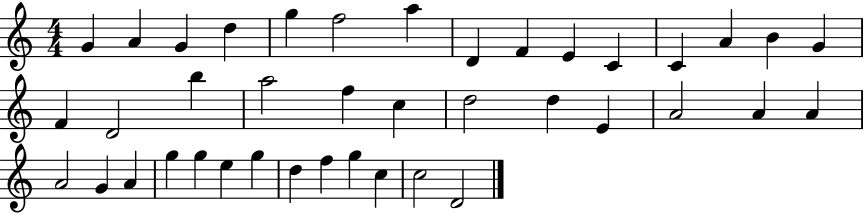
X:1
T:
M:4/4
L:1/8
K:C
G2 A2 G2 d2 | g2 f4 a2 | D2 F2 E2 C2 | C2 A2 B2 G2 |
F2 D4 b2 | a4 f2 c2 | d4 d2 E2 | A4 A2 A2 |
A4 G2 A2 | g2 g2 e2 g2 | d2 f2 g2 c2 | c4 D4 |]